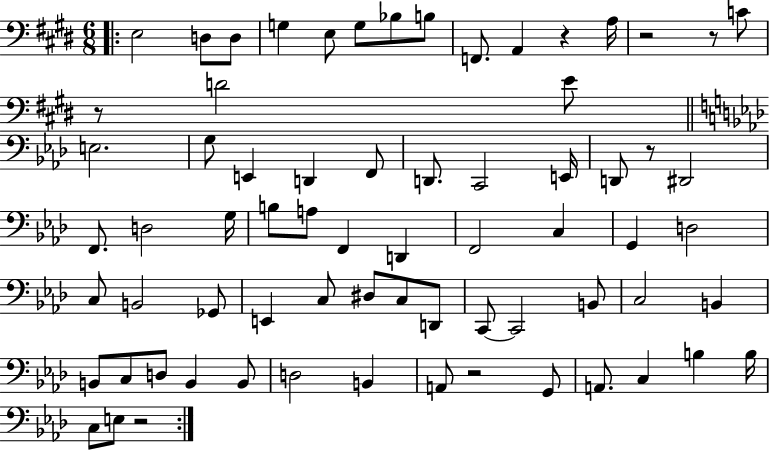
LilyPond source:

{
  \clef bass
  \numericTimeSignature
  \time 6/8
  \key e \major
  \repeat volta 2 { \bar ".|:" e2 d8 d8 | g4 e8 g8 bes8 b8 | f,8. a,4 r4 a16 | r2 r8 c'8 | \break r8 d'2 e'8 | \bar "||" \break \key f \minor e2. | g8 e,4 d,4 f,8 | d,8. c,2 e,16 | d,8 r8 dis,2 | \break f,8. d2 g16 | b8 a8 f,4 d,4 | f,2 c4 | g,4 d2 | \break c8 b,2 ges,8 | e,4 c8 dis8 c8 d,8 | c,8~ c,2 b,8 | c2 b,4 | \break b,8 c8 d8 b,4 b,8 | d2 b,4 | a,8 r2 g,8 | a,8. c4 b4 b16 | \break c8 e8 r2 | }
}